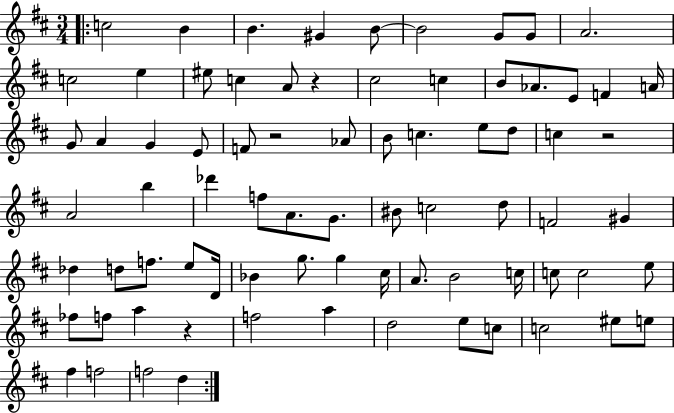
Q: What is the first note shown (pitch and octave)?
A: C5